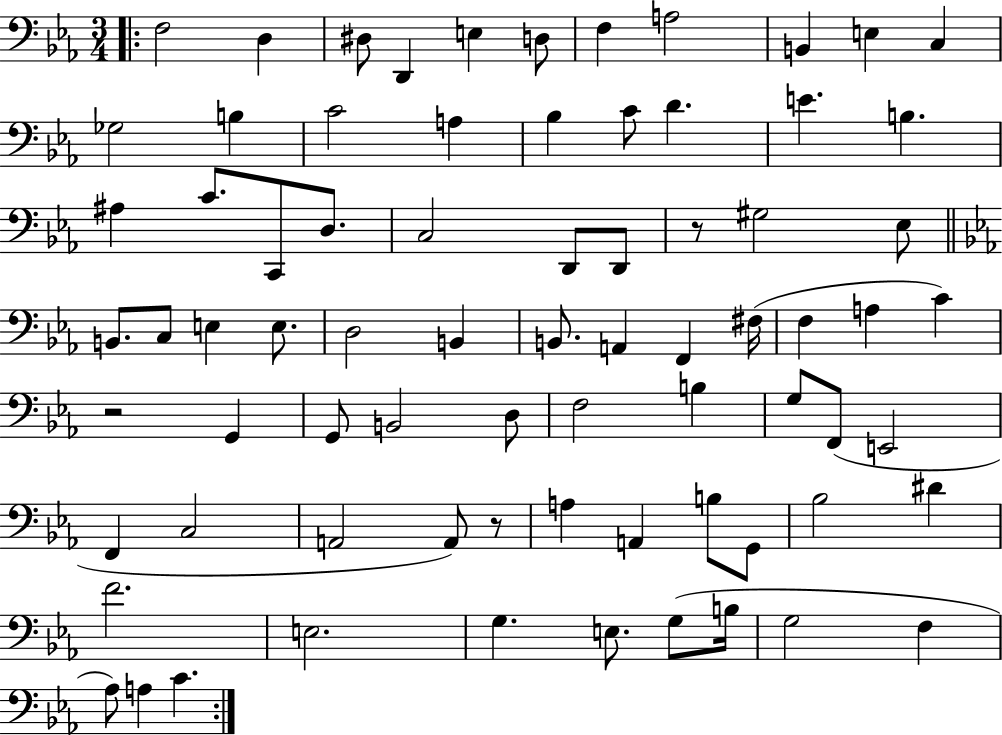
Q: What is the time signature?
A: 3/4